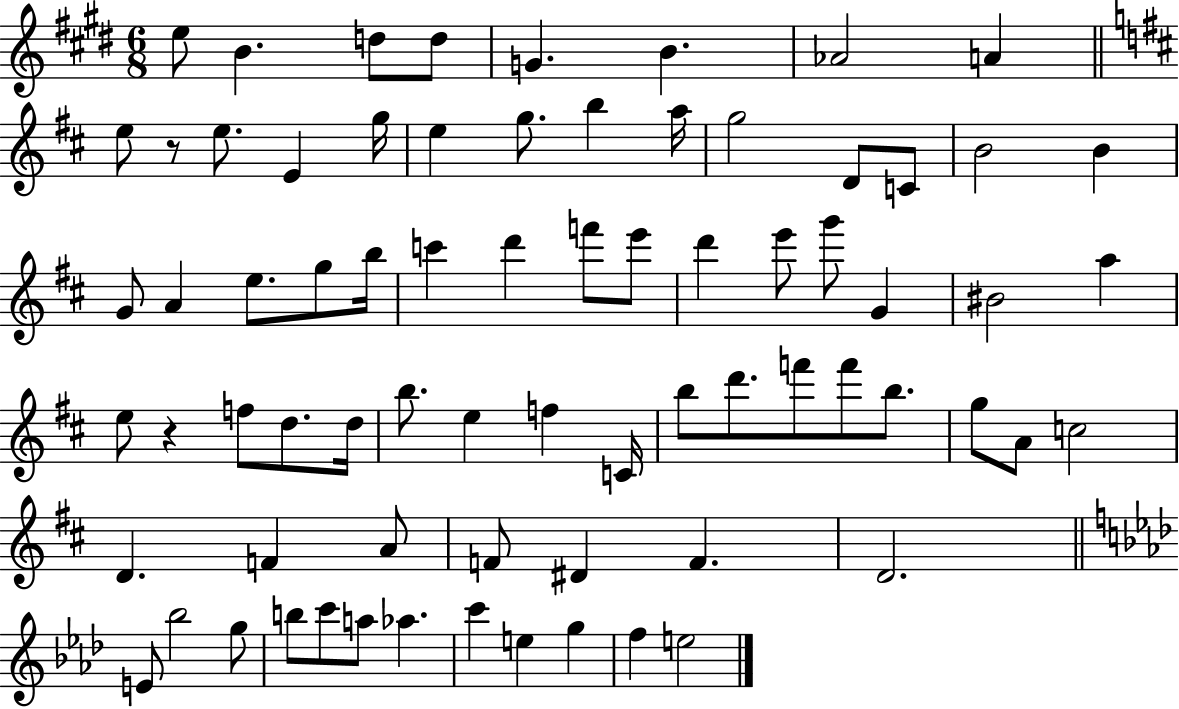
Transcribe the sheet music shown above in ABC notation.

X:1
T:
M:6/8
L:1/8
K:E
e B3 =d =d | =G3 B3 | _A4 =A2 ||
K:Bm
e z e3/2 E2 g/2 | e2 g3/2 b2 a/2 | g4 D =C | B4 B2 |
G A2 e3/2 g b/2 | =c'2 d'2 =f' e' | d'2 e' g' G2 | ^B4 a2 |
e z2 =f d3/2 d/2 | b3/2 e2 =f2 =C/2 | b d'3/2 =f' =f' b3/2 | g A =c4 |
D3 =F2 A | =F ^D2 =F3 | D6 ||
K:Fm
=E b4 g | =b c' =a _a3 | c'2 =e2 g2 | f2 =e4 |]